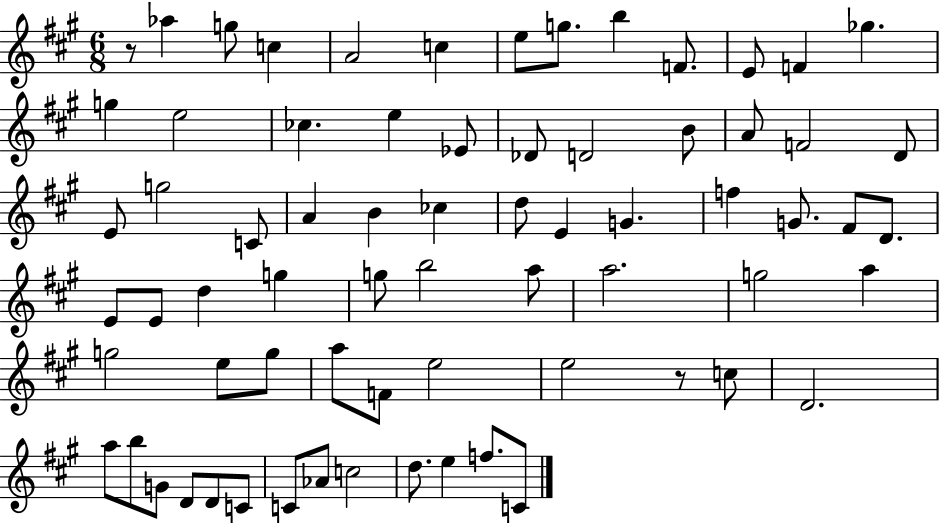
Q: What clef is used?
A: treble